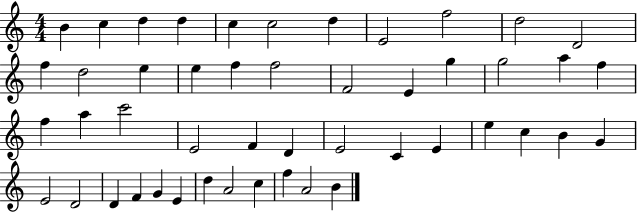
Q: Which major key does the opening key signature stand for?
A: C major